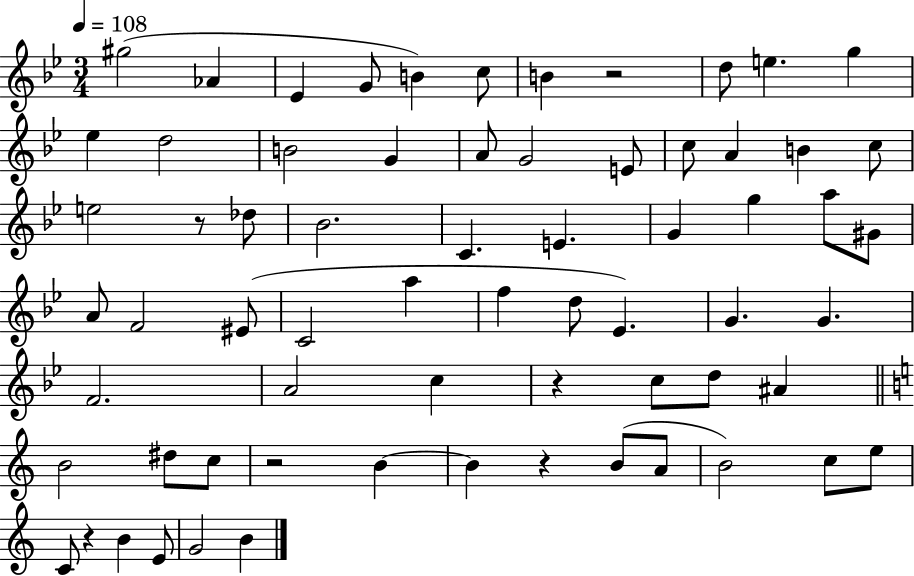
{
  \clef treble
  \numericTimeSignature
  \time 3/4
  \key bes \major
  \tempo 4 = 108
  gis''2( aes'4 | ees'4 g'8 b'4) c''8 | b'4 r2 | d''8 e''4. g''4 | \break ees''4 d''2 | b'2 g'4 | a'8 g'2 e'8 | c''8 a'4 b'4 c''8 | \break e''2 r8 des''8 | bes'2. | c'4. e'4. | g'4 g''4 a''8 gis'8 | \break a'8 f'2 eis'8( | c'2 a''4 | f''4 d''8 ees'4.) | g'4. g'4. | \break f'2. | a'2 c''4 | r4 c''8 d''8 ais'4 | \bar "||" \break \key a \minor b'2 dis''8 c''8 | r2 b'4~ | b'4 r4 b'8( a'8 | b'2) c''8 e''8 | \break c'8 r4 b'4 e'8 | g'2 b'4 | \bar "|."
}